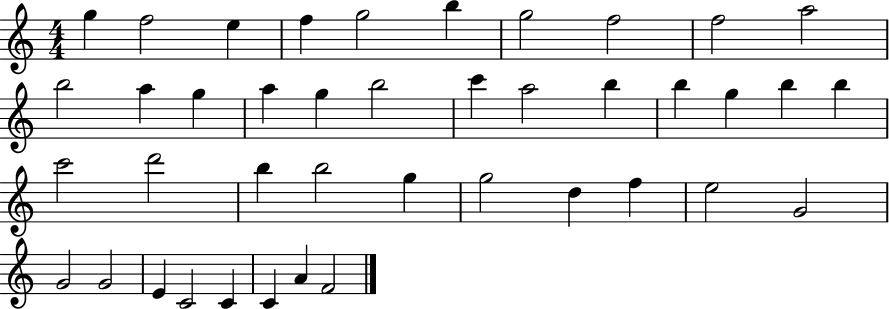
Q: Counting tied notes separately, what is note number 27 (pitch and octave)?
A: B5